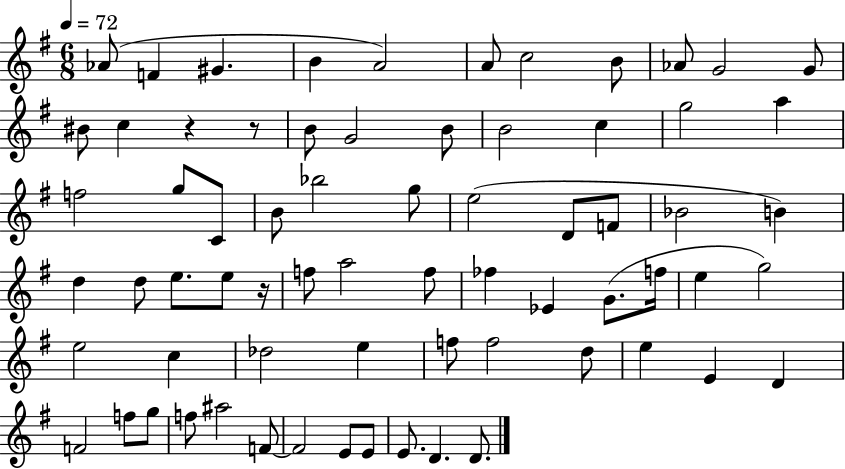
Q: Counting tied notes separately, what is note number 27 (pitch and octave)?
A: E5